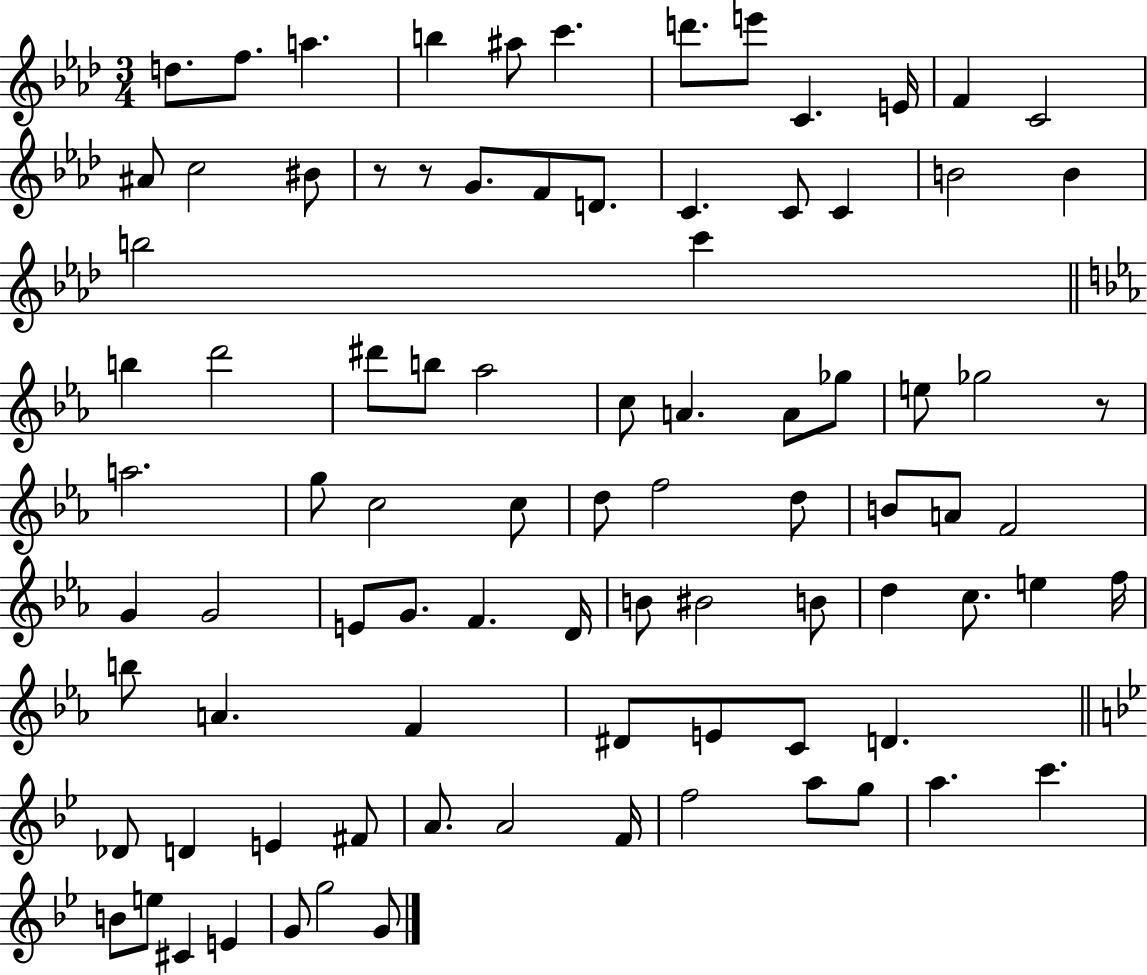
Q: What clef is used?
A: treble